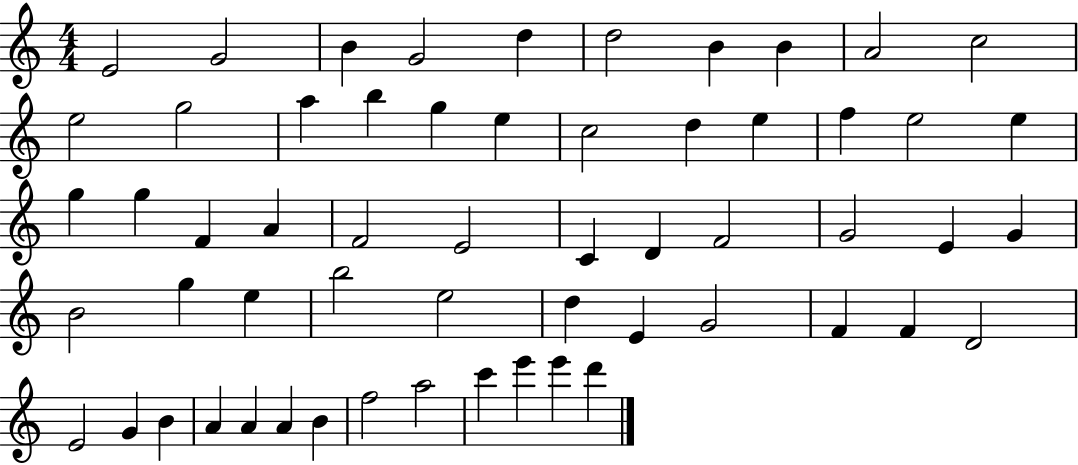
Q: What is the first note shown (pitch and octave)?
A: E4